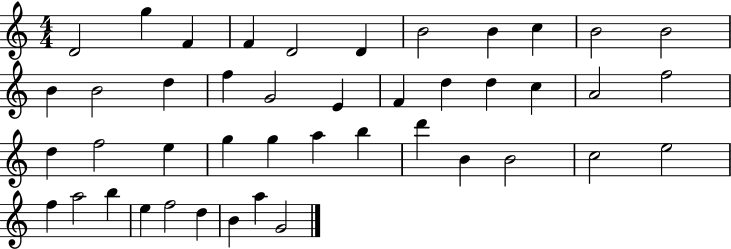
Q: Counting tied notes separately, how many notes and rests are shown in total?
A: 44